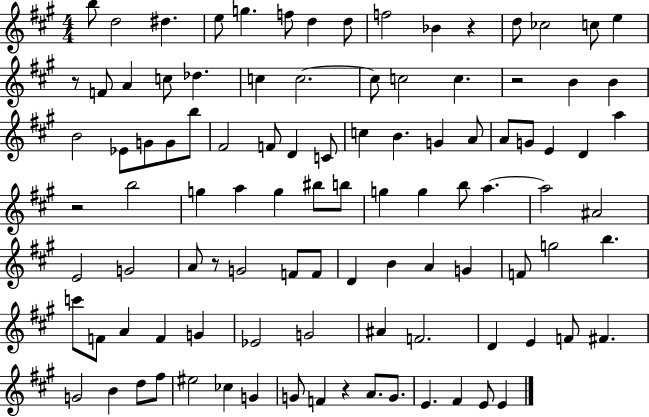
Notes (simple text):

B5/e D5/h D#5/q. E5/e G5/q. F5/e D5/q D5/e F5/h Bb4/q R/q D5/e Cb5/h C5/e E5/q R/e F4/e A4/q C5/e Db5/q. C5/q C5/h. C5/e C5/h C5/q. R/h B4/q B4/q B4/h Eb4/e G4/e G4/e B5/e F#4/h F4/e D4/q C4/e C5/q B4/q. G4/q A4/e A4/e G4/e E4/q D4/q A5/q R/h B5/h G5/q A5/q G5/q B#5/e B5/e G5/q G5/q B5/e A5/q. A5/h A#4/h E4/h G4/h A4/e R/e G4/h F4/e F4/e D4/q B4/q A4/q G4/q F4/e G5/h B5/q. C6/e F4/e A4/q F4/q G4/q Eb4/h G4/h A#4/q F4/h. D4/q E4/q F4/e F#4/q. G4/h B4/q D5/e F#5/e E#5/h Cb5/q G4/q G4/e F4/q R/q A4/e. G4/e. E4/q. F#4/q E4/e E4/q